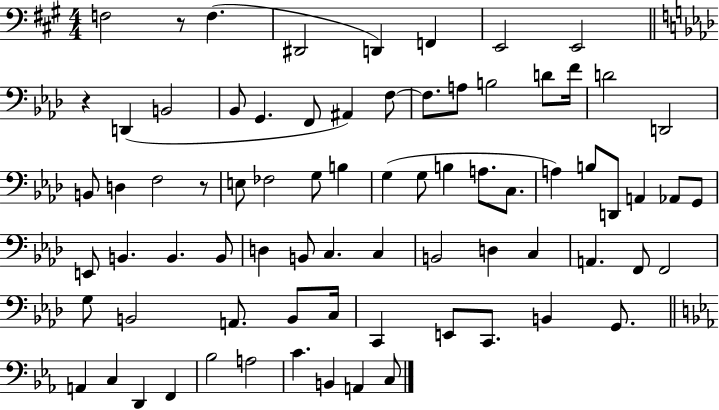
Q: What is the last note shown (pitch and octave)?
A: C3